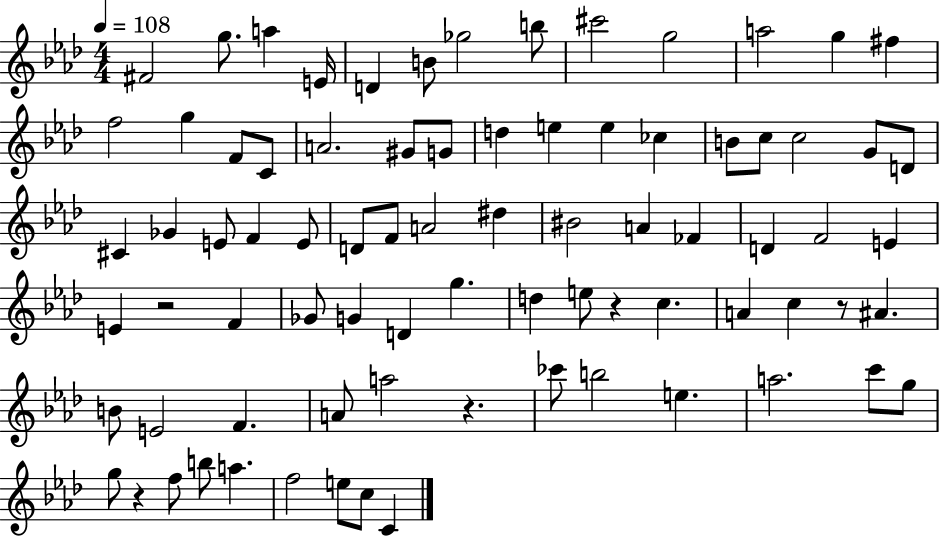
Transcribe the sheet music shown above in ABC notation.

X:1
T:
M:4/4
L:1/8
Q:1/4=108
K:Ab
^F4 g3/2 =a2 =E/2 | =D2 =B _g4 =b | ^c'4 g4 | =a4 g2 ^f2 |
f4 g2 F C | =A6 ^G =G | =d2 =e2 =e2 _c2 | =B c c4 G =D |
^C2 _G2 =E F2 =E | =D F =A4 ^d2 | ^B4 =A2 _F2 | =D2 F4 =E2 |
=E2 z4 F2 | _G =G2 =D2 =g3 | =d2 =e z2 c3 | =A2 c2 z ^A3 |
=B =E4 F3 | =A =a4 z3 | _c' =b4 =e3 | =a6 c' g |
g z2 f =b =a3 | f4 =e c C2 |]